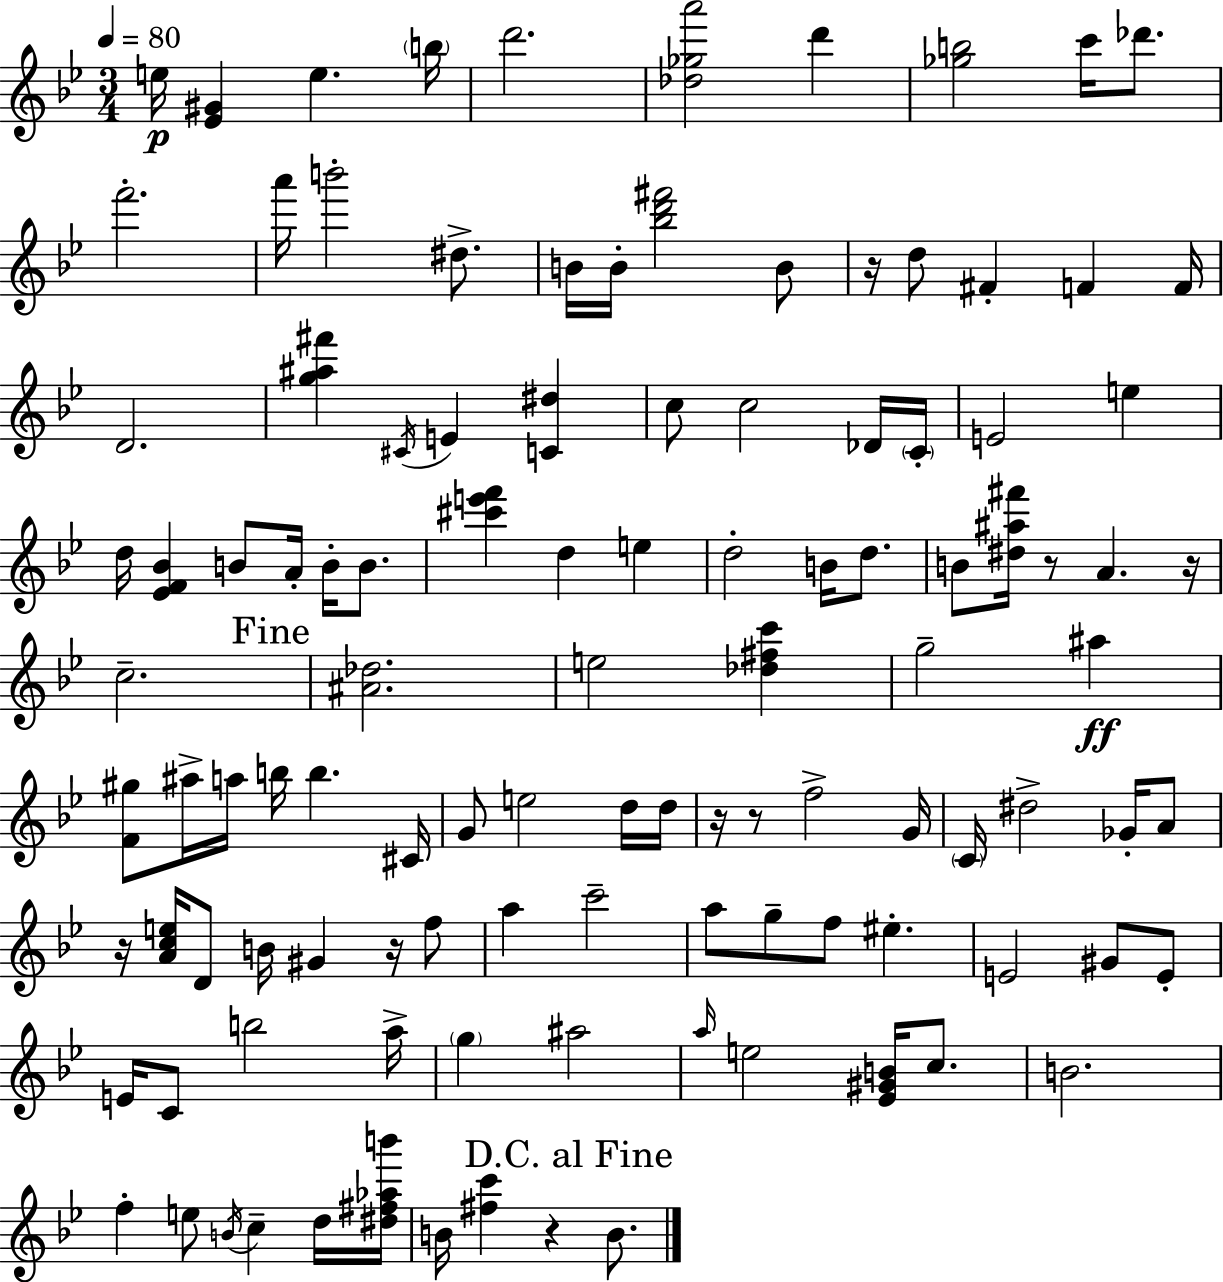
E5/s [Eb4,G#4]/q E5/q. B5/s D6/h. [Db5,Gb5,A6]/h D6/q [Gb5,B5]/h C6/s Db6/e. F6/h. A6/s B6/h D#5/e. B4/s B4/s [Bb5,D6,F#6]/h B4/e R/s D5/e F#4/q F4/q F4/s D4/h. [G5,A#5,F#6]/q {C#4/s} E4/q [C4,D#5]/q C5/e C5/h Db4/s C4/s E4/h E5/q D5/s [Eb4,F4,Bb4]/q B4/e A4/s B4/s B4/e. [C#6,E6,F6]/q D5/q E5/q D5/h B4/s D5/e. B4/e [D#5,A#5,F#6]/s R/e A4/q. R/s C5/h. [A#4,Db5]/h. E5/h [Db5,F#5,C6]/q G5/h A#5/q [F4,G#5]/e A#5/s A5/s B5/s B5/q. C#4/s G4/e E5/h D5/s D5/s R/s R/e F5/h G4/s C4/s D#5/h Gb4/s A4/e R/s [A4,C5,E5]/s D4/e B4/s G#4/q R/s F5/e A5/q C6/h A5/e G5/e F5/e E#5/q. E4/h G#4/e E4/e E4/s C4/e B5/h A5/s G5/q A#5/h {A5/s} E5/h [Eb4,G#4,B4]/s C5/e. B4/h. F5/q E5/e {B4/s} C5/q D5/s [D#5,F#5,Ab5,B6]/s B4/s [F#5,C6]/q R/q B4/e.